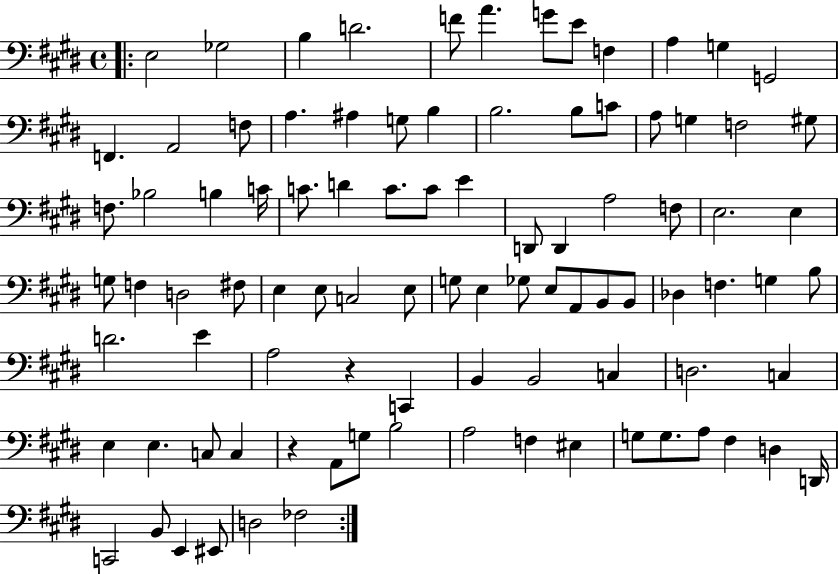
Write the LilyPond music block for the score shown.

{
  \clef bass
  \time 4/4
  \defaultTimeSignature
  \key e \major
  \repeat volta 2 { \bar ".|:" e2 ges2 | b4 d'2. | f'8 a'4. g'8 e'8 f4 | a4 g4 g,2 | \break f,4. a,2 f8 | a4. ais4 g8 b4 | b2. b8 c'8 | a8 g4 f2 gis8 | \break f8. bes2 b4 c'16 | c'8. d'4 c'8. c'8 e'4 | d,8 d,4 a2 f8 | e2. e4 | \break g8 f4 d2 fis8 | e4 e8 c2 e8 | g8 e4 ges8 e8 a,8 b,8 b,8 | des4 f4. g4 b8 | \break d'2. e'4 | a2 r4 c,4 | b,4 b,2 c4 | d2. c4 | \break e4 e4. c8 c4 | r4 a,8 g8 b2 | a2 f4 eis4 | g8 g8. a8 fis4 d4 d,16 | \break c,2 b,8 e,4 eis,8 | d2 fes2 | }
}